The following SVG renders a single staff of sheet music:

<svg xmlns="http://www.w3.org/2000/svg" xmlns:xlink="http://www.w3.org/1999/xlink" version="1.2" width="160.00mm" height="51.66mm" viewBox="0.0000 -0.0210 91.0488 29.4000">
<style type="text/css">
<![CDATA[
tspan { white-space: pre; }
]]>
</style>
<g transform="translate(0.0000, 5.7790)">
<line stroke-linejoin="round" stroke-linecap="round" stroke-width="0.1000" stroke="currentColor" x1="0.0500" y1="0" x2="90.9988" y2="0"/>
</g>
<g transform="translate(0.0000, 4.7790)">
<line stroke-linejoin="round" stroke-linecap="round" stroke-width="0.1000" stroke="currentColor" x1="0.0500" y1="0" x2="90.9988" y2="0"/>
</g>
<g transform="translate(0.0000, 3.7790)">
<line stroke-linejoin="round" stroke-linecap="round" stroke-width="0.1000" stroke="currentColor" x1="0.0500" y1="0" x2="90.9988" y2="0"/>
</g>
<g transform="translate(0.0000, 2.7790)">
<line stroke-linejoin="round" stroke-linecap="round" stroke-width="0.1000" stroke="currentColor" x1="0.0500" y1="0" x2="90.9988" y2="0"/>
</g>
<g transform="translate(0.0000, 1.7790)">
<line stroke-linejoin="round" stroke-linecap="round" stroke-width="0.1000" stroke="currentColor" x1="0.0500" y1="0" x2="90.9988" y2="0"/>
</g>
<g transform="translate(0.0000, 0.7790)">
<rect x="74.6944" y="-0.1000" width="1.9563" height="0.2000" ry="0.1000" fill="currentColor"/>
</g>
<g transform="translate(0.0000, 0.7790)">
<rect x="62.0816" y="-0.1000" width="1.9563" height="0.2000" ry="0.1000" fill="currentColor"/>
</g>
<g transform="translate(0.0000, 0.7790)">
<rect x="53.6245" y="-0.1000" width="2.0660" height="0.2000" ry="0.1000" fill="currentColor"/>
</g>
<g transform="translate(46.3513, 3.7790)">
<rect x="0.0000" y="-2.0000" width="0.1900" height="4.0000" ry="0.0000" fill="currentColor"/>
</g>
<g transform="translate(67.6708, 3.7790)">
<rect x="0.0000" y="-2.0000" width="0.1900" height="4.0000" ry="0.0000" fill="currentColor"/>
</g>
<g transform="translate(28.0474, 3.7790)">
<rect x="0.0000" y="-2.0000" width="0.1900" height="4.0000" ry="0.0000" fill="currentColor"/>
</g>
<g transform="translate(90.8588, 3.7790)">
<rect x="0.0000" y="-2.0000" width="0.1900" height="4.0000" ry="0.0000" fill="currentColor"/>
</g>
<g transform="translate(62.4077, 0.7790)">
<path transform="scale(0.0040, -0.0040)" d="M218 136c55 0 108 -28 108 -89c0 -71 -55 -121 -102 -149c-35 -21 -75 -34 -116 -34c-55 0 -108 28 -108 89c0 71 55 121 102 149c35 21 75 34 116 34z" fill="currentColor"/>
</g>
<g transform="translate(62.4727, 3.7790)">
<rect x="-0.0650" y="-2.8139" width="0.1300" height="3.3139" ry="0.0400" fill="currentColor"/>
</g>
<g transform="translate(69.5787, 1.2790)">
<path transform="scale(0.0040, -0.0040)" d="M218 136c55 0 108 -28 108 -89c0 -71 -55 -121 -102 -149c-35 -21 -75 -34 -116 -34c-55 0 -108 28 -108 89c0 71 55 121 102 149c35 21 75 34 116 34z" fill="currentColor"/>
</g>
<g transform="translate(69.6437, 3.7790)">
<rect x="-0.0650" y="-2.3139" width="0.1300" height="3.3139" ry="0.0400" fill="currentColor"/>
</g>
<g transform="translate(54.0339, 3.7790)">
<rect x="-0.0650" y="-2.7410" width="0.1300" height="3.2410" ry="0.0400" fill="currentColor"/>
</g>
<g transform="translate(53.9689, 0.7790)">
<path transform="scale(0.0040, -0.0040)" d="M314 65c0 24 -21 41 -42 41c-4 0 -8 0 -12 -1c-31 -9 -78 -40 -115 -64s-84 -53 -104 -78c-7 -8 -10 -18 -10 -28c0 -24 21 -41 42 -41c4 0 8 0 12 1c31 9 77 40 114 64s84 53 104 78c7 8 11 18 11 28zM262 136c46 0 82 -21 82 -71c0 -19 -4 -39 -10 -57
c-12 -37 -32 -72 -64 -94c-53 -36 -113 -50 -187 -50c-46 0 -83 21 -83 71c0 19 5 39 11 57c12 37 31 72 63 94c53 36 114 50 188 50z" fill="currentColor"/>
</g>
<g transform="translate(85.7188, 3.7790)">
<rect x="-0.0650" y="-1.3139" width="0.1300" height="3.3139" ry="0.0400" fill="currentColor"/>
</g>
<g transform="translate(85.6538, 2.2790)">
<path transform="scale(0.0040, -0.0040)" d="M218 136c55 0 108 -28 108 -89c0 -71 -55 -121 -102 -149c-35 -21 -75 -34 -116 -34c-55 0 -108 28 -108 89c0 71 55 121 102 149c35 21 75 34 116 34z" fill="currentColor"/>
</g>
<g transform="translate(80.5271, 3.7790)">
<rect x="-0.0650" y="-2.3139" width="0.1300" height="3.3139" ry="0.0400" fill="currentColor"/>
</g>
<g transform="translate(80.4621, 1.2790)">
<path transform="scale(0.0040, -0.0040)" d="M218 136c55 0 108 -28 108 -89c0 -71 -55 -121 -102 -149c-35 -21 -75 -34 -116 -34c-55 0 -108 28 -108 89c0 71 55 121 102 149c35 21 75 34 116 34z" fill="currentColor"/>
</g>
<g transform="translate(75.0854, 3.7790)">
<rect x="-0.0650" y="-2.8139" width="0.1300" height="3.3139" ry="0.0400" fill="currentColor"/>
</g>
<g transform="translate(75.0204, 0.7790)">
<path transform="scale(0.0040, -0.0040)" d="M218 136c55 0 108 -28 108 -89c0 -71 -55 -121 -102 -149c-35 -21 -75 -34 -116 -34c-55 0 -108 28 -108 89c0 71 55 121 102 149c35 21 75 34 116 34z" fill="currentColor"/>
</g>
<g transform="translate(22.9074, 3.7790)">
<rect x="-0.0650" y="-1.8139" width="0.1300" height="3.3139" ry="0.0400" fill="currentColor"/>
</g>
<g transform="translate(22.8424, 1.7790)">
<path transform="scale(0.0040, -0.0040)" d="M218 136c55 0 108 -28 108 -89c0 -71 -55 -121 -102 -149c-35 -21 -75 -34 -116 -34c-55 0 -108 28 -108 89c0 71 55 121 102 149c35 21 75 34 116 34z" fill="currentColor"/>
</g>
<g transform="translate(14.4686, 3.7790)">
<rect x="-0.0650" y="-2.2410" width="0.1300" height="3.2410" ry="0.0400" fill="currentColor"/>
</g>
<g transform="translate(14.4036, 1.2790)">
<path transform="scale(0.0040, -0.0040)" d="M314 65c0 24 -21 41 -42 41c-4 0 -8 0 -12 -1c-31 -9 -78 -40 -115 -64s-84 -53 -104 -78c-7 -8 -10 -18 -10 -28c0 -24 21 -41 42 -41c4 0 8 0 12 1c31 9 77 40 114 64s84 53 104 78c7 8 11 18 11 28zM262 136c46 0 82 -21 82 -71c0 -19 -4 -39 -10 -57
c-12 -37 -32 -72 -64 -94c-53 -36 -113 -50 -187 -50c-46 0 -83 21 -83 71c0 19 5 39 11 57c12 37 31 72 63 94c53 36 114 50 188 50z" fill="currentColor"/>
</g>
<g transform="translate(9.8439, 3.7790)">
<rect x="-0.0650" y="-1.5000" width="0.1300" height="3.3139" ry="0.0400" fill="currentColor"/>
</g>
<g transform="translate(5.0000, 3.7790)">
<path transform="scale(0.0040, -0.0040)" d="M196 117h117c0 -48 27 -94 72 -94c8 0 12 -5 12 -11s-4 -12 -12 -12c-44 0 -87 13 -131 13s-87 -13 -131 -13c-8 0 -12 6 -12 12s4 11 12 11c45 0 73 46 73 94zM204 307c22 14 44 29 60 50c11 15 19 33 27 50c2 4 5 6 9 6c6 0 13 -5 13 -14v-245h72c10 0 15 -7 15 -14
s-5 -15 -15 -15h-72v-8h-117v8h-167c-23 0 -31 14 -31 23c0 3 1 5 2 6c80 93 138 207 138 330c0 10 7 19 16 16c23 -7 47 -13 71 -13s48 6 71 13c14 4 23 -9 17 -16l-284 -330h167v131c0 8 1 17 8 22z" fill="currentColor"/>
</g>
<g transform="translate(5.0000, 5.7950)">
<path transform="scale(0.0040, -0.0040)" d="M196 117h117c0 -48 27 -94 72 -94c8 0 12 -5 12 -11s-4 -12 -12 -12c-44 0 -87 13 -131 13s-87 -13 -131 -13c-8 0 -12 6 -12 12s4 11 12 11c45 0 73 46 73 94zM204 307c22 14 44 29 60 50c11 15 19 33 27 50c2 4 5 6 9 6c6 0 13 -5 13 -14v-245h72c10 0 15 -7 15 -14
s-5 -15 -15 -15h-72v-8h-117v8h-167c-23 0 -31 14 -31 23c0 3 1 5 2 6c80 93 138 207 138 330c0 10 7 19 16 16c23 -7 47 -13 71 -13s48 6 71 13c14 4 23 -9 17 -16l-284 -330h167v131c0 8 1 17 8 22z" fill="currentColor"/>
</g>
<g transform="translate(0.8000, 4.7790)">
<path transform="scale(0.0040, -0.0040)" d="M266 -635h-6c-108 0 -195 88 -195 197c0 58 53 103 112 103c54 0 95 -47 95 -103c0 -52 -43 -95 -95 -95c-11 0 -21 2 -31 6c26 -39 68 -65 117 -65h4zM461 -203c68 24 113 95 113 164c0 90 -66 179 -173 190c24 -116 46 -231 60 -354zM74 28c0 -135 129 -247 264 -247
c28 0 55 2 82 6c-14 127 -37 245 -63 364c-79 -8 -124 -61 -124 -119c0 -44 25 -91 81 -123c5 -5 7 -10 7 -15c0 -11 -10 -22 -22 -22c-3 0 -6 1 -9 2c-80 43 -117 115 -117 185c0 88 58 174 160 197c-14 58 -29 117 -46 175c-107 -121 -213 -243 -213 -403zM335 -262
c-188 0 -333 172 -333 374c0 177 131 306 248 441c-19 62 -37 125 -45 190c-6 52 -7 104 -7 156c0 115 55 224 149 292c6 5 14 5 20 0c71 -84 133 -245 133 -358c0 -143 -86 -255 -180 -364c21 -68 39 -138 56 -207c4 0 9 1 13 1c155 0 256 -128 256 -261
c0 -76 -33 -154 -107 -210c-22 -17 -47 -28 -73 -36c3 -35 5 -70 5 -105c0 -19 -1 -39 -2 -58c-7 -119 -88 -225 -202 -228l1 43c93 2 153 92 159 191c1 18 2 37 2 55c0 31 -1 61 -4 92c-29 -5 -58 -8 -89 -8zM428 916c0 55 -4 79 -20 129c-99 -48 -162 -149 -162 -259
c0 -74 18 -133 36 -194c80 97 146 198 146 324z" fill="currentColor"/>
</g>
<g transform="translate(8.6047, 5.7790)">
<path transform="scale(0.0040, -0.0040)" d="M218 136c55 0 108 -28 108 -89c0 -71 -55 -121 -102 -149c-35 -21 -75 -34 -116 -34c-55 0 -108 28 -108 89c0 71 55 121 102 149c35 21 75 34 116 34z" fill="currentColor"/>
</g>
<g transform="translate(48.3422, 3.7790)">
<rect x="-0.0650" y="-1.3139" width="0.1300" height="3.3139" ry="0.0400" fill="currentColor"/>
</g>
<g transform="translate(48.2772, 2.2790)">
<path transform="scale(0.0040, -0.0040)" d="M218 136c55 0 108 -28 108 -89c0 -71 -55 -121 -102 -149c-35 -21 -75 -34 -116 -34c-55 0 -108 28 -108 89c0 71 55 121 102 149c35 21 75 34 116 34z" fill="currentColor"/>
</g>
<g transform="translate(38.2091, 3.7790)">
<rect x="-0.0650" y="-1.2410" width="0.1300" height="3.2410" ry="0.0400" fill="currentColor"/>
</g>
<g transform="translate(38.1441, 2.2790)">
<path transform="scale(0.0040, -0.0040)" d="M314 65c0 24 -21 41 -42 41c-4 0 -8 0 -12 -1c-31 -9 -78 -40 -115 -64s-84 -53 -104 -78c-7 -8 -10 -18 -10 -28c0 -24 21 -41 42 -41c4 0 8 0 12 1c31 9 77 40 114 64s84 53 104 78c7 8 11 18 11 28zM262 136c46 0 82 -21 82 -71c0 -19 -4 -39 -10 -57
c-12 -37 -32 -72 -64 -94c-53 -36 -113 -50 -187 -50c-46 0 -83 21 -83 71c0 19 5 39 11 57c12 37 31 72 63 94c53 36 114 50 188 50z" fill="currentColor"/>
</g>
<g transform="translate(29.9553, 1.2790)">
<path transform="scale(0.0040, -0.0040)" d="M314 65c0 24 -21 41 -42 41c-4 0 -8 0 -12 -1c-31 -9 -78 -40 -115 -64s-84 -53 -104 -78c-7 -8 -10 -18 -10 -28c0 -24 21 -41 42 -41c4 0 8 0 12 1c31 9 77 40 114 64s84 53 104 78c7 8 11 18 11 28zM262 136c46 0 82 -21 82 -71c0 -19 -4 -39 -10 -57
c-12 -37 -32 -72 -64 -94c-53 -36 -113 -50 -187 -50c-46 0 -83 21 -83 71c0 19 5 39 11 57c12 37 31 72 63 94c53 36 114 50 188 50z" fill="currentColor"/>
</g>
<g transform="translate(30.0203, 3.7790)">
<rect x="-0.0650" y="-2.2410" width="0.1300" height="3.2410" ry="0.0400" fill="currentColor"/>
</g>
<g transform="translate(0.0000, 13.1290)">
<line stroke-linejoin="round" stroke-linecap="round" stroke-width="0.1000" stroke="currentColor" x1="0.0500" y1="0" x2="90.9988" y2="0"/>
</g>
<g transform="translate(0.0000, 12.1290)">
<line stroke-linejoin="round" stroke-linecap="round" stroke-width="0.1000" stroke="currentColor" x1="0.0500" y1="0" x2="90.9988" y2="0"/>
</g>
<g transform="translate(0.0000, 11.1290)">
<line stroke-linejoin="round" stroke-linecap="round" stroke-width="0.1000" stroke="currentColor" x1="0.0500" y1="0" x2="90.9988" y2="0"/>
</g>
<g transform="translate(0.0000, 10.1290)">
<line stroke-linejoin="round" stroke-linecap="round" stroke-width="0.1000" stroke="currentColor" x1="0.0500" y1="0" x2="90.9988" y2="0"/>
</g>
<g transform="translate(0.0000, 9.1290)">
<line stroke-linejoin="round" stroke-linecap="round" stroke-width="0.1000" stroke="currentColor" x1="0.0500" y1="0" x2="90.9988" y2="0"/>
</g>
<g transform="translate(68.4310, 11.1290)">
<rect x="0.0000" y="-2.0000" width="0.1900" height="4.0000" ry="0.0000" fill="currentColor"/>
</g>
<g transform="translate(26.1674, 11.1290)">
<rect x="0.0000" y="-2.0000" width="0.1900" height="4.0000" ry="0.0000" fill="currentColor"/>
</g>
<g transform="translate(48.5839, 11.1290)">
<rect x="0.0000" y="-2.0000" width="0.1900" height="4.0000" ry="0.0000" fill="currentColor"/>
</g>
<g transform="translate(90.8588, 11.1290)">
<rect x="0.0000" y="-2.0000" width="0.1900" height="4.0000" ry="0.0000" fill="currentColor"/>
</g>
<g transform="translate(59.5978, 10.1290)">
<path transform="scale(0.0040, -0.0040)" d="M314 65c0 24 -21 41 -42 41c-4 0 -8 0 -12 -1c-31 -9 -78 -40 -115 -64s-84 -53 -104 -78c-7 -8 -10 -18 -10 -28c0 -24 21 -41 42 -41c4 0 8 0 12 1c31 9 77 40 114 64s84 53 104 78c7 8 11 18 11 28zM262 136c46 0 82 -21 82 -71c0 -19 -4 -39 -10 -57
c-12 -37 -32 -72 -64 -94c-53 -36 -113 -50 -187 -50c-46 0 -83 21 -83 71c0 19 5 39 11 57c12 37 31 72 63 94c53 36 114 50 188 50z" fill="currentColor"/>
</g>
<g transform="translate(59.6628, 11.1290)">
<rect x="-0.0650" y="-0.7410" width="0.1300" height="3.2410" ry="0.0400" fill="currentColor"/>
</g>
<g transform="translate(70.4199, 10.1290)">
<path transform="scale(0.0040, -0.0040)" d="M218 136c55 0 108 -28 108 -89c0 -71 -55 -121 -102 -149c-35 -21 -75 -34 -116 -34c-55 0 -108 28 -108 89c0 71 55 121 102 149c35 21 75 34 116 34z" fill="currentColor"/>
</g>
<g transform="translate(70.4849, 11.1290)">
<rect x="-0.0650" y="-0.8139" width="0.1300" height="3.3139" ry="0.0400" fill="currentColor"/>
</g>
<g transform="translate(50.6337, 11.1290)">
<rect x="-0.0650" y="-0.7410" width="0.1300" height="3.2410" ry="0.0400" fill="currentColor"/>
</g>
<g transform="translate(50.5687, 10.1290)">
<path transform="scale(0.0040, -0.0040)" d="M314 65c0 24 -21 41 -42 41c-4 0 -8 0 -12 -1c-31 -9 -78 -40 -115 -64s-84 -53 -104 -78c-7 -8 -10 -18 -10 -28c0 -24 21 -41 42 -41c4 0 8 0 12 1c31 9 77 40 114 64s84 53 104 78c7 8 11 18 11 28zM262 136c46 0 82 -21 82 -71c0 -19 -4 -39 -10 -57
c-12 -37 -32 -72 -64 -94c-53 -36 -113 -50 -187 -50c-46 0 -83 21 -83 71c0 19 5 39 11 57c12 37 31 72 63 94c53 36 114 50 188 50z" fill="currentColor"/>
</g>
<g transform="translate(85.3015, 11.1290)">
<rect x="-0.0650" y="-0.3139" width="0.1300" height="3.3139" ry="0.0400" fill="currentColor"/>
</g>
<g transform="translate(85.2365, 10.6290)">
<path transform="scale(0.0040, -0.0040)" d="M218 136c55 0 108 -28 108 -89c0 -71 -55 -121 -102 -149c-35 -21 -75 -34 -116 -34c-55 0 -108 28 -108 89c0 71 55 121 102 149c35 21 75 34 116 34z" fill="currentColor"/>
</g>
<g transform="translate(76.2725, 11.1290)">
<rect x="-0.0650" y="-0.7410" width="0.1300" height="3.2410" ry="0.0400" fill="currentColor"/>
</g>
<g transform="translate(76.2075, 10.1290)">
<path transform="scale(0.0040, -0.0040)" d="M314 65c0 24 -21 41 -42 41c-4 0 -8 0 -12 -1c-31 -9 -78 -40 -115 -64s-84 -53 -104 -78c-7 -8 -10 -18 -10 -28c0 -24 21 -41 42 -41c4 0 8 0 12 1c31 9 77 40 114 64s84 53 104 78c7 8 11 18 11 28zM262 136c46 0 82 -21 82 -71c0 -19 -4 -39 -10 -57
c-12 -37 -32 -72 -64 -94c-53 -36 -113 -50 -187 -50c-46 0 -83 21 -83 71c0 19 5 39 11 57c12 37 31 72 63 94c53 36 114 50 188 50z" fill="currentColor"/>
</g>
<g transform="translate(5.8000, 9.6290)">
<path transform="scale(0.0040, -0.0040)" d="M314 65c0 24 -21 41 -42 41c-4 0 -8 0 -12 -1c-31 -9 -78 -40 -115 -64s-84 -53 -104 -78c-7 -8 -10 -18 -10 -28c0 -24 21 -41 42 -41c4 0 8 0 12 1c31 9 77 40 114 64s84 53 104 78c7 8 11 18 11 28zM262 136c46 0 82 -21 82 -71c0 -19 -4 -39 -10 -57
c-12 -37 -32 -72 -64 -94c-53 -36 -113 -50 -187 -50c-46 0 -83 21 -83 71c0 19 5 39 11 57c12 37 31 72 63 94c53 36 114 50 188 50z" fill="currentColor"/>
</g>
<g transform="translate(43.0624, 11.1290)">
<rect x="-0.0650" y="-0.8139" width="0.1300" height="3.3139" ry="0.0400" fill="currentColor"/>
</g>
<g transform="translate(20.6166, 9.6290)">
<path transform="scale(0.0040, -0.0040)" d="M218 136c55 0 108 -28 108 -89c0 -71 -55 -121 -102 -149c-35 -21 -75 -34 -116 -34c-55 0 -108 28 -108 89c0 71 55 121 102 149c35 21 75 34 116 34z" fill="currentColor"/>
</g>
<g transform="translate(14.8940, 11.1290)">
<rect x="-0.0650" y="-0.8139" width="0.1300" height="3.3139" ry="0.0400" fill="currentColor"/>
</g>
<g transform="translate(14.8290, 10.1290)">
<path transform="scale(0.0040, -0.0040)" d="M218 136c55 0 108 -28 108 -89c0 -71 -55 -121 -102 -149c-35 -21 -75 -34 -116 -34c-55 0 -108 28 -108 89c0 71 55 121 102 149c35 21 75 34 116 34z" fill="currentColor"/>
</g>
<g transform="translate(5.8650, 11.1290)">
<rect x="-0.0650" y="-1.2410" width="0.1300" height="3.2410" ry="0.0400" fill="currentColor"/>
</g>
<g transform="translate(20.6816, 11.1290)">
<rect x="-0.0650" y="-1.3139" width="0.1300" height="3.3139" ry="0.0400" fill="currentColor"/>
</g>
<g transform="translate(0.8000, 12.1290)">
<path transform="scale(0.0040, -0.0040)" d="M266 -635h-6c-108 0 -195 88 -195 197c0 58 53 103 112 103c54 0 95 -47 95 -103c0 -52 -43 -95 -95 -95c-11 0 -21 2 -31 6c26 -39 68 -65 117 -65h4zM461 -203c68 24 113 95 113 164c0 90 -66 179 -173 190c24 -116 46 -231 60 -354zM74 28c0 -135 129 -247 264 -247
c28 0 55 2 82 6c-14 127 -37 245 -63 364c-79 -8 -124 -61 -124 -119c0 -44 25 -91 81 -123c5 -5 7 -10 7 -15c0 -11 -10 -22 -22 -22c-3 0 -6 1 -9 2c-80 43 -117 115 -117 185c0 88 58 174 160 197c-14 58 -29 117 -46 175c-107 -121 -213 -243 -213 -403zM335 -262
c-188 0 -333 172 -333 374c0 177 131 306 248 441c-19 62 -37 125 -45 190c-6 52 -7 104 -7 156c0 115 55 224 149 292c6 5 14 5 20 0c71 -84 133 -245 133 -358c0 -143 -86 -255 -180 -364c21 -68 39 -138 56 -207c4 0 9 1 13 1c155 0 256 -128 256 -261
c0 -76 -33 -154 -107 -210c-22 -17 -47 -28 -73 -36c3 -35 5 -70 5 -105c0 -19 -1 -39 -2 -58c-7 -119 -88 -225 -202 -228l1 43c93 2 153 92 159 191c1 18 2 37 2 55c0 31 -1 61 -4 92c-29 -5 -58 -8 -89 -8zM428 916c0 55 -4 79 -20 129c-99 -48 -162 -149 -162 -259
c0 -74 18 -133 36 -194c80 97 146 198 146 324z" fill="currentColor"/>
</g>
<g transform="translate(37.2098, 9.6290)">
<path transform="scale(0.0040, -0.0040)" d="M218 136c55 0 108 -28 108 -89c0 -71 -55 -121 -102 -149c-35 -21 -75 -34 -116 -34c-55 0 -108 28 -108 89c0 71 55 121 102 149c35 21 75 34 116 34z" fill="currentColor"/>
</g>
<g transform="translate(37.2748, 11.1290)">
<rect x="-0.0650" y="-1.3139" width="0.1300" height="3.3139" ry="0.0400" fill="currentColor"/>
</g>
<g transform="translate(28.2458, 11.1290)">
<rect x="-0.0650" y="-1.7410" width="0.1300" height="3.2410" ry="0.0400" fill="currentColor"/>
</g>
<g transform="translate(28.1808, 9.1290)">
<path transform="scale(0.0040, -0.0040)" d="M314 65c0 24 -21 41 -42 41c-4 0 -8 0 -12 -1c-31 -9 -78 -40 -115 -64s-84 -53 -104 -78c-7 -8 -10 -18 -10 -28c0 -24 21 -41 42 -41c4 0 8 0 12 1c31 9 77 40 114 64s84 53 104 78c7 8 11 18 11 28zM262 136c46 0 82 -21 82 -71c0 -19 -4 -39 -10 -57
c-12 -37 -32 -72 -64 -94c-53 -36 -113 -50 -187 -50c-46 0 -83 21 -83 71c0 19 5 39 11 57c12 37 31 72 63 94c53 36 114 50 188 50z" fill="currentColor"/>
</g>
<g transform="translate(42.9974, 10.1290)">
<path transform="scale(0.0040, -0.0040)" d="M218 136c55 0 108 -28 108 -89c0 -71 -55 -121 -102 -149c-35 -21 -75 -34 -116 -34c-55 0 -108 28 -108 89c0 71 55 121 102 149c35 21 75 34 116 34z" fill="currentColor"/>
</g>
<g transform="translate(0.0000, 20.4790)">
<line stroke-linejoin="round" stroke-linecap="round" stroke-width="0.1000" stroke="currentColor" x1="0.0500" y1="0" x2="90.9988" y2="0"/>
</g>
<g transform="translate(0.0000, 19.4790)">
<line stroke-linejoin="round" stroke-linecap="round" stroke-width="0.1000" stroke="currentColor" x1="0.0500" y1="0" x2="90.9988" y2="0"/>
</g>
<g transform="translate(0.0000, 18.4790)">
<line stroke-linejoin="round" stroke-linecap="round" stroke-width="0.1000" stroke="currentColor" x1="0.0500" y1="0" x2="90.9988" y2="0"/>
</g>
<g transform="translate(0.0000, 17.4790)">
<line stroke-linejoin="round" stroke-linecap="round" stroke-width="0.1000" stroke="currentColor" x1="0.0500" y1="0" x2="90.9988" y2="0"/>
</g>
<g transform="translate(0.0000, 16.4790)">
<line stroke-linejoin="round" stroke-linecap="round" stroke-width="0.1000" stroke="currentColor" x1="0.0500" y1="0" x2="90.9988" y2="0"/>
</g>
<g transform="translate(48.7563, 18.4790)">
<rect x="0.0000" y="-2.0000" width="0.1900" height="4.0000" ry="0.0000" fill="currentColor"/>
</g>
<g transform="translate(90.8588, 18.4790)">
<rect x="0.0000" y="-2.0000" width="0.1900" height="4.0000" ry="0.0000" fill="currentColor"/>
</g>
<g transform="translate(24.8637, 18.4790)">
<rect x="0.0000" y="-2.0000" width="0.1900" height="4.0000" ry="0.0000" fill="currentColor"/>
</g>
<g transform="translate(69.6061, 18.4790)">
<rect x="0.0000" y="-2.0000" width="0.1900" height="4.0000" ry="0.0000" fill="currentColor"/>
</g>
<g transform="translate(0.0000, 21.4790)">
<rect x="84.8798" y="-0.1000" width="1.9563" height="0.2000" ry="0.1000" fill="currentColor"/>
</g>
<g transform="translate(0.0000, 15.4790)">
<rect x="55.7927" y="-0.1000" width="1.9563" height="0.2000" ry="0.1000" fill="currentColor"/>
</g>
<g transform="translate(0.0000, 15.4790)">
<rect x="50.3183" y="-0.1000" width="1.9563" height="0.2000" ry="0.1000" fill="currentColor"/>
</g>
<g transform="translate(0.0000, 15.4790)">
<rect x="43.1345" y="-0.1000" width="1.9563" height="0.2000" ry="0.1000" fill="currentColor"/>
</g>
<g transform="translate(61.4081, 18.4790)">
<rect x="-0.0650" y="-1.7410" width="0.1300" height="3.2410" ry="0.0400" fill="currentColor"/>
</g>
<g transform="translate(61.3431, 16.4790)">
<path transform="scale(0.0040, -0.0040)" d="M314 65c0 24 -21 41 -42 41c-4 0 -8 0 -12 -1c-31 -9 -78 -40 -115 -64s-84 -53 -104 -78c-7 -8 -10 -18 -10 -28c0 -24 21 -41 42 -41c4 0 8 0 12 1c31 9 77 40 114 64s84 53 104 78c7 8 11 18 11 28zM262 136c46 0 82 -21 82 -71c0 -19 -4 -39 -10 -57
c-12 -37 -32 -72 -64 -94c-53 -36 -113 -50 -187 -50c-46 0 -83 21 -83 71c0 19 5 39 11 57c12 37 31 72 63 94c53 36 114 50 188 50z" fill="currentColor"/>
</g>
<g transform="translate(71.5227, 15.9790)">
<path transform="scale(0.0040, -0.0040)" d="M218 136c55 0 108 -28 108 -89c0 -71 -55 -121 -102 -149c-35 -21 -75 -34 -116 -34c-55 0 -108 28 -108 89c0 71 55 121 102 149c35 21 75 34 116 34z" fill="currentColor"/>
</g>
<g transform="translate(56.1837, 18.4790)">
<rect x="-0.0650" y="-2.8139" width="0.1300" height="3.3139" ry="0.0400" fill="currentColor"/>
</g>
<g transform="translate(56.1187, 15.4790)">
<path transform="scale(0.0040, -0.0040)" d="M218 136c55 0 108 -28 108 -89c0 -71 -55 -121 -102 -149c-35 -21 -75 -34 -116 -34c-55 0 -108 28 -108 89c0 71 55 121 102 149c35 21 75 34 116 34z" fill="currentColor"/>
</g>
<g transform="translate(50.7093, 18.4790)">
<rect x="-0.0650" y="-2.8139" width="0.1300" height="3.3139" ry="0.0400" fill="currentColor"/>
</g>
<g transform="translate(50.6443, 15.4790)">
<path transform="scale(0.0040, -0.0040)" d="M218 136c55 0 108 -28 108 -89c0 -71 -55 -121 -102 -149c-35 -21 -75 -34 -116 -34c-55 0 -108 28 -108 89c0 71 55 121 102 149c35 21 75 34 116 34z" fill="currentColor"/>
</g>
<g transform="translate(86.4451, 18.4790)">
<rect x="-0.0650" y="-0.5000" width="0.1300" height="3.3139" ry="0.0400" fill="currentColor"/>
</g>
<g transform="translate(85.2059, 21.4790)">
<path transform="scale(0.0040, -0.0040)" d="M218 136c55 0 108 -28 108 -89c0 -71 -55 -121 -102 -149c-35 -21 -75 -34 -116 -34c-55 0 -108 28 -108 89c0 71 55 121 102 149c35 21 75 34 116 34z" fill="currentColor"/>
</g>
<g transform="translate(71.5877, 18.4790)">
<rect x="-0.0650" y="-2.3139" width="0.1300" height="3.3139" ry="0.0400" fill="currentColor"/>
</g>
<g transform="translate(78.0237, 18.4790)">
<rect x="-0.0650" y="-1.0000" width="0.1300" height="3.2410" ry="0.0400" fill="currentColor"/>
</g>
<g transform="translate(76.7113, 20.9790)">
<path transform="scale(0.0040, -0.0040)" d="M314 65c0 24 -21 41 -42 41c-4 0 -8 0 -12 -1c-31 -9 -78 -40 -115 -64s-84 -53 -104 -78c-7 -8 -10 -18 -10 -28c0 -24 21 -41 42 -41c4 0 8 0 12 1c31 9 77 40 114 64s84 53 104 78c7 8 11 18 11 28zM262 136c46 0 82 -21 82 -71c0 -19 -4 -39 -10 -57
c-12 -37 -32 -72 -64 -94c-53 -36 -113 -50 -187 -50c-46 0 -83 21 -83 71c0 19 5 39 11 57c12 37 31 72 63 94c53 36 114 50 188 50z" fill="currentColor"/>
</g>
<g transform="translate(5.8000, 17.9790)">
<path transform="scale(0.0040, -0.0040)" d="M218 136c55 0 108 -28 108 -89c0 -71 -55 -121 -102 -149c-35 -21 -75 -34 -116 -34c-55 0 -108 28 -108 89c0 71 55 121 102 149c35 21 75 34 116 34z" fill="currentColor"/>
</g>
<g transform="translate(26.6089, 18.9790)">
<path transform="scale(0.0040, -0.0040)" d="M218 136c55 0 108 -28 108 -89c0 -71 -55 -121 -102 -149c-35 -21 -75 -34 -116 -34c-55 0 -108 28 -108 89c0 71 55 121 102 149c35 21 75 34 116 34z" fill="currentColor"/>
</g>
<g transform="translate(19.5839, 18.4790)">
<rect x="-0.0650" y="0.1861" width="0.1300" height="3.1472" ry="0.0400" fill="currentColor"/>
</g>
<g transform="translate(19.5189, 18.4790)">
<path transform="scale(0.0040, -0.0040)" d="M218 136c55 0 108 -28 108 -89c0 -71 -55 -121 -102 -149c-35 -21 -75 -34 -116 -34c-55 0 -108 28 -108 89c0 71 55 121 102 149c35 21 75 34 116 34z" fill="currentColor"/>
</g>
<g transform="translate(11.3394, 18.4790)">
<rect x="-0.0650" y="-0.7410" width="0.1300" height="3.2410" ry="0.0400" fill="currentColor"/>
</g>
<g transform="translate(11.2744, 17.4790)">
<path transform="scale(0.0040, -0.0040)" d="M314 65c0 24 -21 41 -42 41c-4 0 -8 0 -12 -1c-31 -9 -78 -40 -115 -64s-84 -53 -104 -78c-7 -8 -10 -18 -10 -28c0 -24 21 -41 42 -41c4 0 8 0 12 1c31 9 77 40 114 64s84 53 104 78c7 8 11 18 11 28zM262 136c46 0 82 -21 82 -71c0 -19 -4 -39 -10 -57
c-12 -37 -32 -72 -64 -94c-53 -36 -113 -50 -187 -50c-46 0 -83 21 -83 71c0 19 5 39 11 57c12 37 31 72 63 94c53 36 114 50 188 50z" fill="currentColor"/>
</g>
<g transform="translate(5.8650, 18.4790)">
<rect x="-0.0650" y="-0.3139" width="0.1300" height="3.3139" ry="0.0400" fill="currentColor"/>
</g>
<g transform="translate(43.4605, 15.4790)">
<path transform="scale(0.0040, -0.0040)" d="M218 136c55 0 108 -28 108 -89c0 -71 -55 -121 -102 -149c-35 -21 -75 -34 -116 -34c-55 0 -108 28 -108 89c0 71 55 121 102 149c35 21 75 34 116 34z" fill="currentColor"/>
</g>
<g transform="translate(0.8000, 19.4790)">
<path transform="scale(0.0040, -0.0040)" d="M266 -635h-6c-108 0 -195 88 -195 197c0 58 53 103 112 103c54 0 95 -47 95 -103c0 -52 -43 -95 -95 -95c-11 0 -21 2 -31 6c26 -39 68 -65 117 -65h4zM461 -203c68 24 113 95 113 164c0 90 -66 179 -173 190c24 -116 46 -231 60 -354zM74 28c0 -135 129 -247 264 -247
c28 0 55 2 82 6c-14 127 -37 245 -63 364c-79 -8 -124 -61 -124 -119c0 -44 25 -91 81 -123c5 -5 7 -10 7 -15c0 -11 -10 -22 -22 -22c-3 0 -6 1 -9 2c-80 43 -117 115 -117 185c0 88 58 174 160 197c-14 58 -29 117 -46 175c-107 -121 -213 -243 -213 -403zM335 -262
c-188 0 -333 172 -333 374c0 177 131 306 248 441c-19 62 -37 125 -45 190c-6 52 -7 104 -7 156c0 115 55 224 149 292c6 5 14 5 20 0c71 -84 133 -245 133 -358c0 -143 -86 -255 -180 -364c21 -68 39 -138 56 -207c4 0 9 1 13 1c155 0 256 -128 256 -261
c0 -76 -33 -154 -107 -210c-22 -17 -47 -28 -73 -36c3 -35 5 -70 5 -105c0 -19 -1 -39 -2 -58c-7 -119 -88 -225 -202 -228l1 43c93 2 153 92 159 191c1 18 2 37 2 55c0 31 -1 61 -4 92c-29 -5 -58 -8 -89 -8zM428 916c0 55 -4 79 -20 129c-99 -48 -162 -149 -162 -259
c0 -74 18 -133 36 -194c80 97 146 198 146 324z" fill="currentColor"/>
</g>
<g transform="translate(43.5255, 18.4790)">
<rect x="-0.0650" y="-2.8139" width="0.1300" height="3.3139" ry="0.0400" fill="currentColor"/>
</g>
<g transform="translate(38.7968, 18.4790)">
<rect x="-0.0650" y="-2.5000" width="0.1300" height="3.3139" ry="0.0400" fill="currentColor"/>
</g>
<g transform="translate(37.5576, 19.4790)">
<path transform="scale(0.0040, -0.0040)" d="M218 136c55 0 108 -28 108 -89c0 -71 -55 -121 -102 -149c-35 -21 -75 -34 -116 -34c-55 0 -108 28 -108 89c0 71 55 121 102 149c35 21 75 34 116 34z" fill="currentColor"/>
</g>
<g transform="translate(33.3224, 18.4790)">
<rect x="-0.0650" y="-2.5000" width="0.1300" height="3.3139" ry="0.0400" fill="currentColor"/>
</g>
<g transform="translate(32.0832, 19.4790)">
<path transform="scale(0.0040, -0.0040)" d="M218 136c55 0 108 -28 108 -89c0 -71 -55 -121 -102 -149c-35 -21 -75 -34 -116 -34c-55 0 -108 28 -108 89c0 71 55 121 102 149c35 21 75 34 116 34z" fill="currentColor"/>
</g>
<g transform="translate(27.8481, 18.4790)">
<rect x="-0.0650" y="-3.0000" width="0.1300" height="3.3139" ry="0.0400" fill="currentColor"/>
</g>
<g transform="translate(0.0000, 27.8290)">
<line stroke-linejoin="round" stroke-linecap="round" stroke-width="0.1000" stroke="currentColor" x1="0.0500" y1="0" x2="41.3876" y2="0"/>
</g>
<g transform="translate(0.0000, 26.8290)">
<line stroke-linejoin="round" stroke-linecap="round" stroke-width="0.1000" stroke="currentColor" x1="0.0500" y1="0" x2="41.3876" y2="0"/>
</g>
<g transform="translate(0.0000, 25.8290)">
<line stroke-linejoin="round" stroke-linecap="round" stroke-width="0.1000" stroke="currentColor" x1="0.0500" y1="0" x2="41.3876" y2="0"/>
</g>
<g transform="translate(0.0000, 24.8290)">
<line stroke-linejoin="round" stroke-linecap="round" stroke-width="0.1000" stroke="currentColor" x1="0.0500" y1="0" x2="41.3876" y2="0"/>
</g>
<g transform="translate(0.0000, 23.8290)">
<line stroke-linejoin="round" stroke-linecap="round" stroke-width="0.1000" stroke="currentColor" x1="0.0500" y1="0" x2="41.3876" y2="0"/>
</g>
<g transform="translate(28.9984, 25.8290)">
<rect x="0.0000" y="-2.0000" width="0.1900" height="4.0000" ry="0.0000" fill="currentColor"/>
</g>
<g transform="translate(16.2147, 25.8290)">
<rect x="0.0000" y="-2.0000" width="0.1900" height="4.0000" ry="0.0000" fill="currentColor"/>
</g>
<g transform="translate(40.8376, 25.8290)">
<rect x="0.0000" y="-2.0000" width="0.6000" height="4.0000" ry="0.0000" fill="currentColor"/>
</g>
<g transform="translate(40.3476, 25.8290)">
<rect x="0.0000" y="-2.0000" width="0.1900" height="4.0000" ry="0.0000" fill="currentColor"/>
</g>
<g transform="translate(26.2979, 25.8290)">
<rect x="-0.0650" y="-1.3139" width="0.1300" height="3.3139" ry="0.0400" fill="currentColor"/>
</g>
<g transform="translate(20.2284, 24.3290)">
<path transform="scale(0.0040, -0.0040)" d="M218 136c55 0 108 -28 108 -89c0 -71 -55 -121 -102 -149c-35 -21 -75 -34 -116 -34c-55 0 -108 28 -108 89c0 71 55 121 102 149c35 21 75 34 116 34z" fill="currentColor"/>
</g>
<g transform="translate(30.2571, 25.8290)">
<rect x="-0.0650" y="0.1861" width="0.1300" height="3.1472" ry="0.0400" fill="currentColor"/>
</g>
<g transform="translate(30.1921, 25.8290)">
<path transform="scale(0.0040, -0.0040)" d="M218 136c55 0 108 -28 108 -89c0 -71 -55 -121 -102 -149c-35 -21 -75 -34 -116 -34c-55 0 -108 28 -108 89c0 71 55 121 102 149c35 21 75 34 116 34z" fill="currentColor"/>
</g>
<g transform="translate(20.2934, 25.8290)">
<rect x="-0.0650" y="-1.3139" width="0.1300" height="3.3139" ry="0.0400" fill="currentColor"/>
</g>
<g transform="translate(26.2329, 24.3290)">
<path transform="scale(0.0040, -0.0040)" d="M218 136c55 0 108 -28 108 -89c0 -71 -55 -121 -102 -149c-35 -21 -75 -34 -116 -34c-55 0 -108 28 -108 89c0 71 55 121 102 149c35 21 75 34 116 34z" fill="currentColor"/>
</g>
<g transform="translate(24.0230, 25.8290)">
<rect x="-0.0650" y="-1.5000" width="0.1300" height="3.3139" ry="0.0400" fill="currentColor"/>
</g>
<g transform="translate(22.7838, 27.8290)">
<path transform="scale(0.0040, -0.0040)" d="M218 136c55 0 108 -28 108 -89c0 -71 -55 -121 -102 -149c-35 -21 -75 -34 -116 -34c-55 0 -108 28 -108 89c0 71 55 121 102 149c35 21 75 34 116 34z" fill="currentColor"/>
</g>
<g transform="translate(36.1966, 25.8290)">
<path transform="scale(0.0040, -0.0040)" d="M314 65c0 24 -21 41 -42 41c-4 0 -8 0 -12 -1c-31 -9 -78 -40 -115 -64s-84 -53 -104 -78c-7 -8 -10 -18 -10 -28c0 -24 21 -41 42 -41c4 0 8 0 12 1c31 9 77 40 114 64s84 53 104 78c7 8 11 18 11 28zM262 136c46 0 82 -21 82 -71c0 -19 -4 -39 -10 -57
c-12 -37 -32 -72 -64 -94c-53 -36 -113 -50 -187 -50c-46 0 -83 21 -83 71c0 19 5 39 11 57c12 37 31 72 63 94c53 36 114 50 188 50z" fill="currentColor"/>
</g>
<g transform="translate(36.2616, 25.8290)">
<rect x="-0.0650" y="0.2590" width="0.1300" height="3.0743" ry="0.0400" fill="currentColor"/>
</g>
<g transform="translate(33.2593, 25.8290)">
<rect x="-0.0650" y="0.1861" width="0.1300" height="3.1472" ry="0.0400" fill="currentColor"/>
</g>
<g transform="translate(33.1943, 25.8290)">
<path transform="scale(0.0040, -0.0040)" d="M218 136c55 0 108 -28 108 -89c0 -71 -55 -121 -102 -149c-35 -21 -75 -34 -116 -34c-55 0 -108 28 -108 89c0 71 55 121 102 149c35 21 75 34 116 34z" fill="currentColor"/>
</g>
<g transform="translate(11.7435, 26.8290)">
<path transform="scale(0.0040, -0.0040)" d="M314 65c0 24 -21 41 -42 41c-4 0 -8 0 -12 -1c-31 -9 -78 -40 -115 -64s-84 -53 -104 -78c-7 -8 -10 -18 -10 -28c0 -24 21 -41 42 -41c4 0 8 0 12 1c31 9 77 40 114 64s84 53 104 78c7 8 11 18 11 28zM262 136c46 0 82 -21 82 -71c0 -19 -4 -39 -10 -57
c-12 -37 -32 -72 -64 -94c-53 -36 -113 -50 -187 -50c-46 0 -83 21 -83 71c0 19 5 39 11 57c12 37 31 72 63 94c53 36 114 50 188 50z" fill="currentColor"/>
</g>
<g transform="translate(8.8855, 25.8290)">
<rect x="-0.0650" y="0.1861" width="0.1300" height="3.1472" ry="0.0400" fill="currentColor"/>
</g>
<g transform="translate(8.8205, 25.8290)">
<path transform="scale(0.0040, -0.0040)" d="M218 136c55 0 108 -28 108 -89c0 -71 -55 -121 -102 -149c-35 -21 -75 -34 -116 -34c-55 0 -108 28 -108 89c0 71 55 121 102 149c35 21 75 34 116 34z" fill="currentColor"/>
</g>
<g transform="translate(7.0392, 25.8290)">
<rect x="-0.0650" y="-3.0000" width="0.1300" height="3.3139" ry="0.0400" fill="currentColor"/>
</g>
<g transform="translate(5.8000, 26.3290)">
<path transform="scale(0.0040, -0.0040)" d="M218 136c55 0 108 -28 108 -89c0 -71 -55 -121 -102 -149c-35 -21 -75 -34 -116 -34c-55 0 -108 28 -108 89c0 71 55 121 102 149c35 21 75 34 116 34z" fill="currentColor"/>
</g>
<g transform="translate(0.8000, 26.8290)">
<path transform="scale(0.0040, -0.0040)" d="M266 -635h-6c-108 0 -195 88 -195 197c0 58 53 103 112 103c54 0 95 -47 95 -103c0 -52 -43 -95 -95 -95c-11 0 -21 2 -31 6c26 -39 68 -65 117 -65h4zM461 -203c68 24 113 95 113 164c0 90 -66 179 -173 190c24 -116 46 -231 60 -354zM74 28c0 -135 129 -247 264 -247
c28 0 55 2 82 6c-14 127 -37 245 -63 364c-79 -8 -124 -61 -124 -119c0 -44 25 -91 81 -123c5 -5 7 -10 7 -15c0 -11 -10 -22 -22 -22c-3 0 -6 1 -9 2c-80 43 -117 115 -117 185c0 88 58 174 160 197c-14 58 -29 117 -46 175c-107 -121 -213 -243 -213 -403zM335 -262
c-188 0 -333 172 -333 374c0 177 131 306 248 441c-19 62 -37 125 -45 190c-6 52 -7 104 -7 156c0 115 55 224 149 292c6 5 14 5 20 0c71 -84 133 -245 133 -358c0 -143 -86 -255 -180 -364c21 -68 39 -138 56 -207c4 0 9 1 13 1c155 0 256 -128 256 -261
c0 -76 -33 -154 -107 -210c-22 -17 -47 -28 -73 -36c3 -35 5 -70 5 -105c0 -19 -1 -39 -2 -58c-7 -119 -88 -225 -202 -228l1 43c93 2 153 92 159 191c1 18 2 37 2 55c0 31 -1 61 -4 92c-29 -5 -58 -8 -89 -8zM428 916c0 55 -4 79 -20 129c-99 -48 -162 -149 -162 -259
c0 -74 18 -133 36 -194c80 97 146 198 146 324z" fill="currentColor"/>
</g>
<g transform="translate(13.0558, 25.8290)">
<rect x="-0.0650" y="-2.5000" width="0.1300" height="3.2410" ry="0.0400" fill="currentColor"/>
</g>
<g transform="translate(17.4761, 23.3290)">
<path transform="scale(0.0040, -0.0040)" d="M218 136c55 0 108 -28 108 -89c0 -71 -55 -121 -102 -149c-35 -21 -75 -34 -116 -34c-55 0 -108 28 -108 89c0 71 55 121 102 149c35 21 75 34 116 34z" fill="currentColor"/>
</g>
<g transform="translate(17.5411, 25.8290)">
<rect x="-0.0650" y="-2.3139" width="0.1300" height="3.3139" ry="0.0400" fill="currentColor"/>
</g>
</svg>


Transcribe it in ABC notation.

X:1
T:
M:4/4
L:1/8
K:C
E2 g4 f2 | g4 e4 | e2 a4 a2 | g2 a2 g2 e2 |
e4 d2 e2 | f4 e2 d2 | d4 d4 | d2 d4 c2 |
c2 d4 B2 | A2 G2 G2 a2 | a2 a2 f4 | g2 D4 C2 |
A2 B2 G4 | g2 e2 E2 e2 | B2 B2 B4 |]